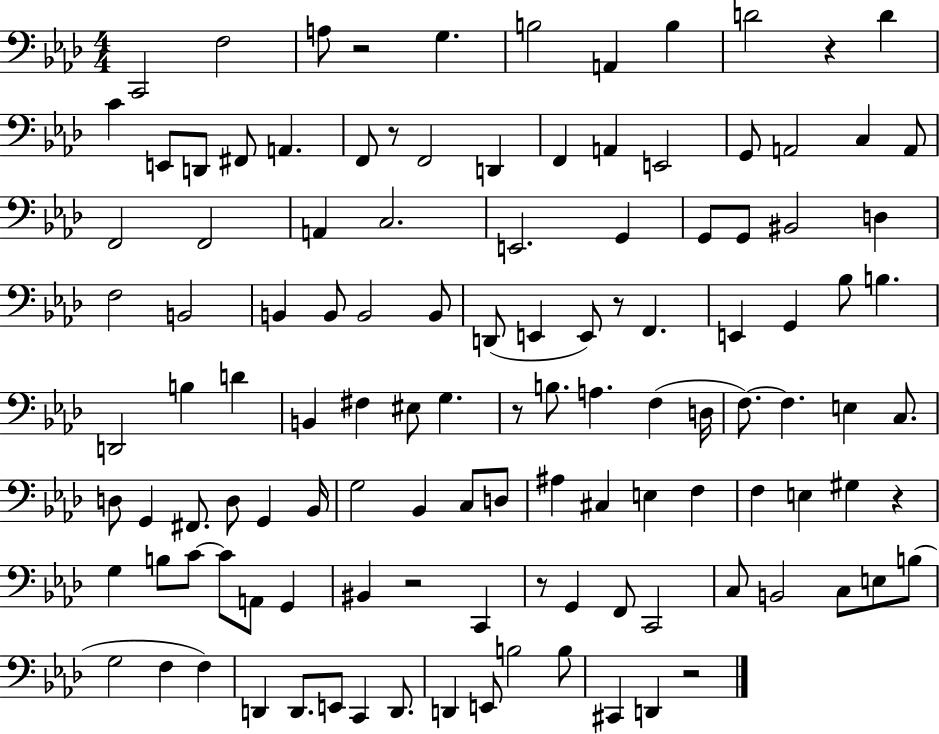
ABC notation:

X:1
T:
M:4/4
L:1/8
K:Ab clef=bass
C,,4 F,4 | =A, z4 G,3 | =B,4 =A,,2 =B,2 | =D4 z2 =D2 |
C2 =E,, =D,, ^F,, =A,,3 | F,, z F,,4 =D,,2 | F,,2 =A,,2 =E,,4 | G,, =A,,4 C,2 =A,, |
F,,4 F,,4 | =A,,2 C,6 | =E,,6 G,,2 | G,, G,, ^B,,4 =D,2 |
F,4 =B,,4 | =B,,2 =B,, =B,,4 =B,, | (=D,, =E,,2 =E,,) z F,,3 | =E,,2 G,,2 B, =B,3 |
=D,,4 =B,2 =D2 | =B,,2 ^F,2 ^E, G,3 | z =B,3/2 =A,3 (F,2 =D,/2 | F,3/2-) F,3 =E,2 C,3/2 |
=D, G,,2 ^F,,3/2 =D, G,,2 B,,/2 | G,4 B,,2 C, =D, | ^A,2 ^C,2 =E,2 F,2 | F,2 =E,2 ^G,2 z2 |
G,2 =B, C- C =A,, G,,2 | ^B,,2 z4 C,,2 | z G,,2 F,, C,,4 | C, =B,,4 C, =E, (=B, |
G,4 F,2 F,2) | =D,,2 =D,,3/2 =E,, C,,2 =D,,3/2 | =D,,2 =E,, =B,4 =B, | ^C,,2 =D,,2 z4 |]